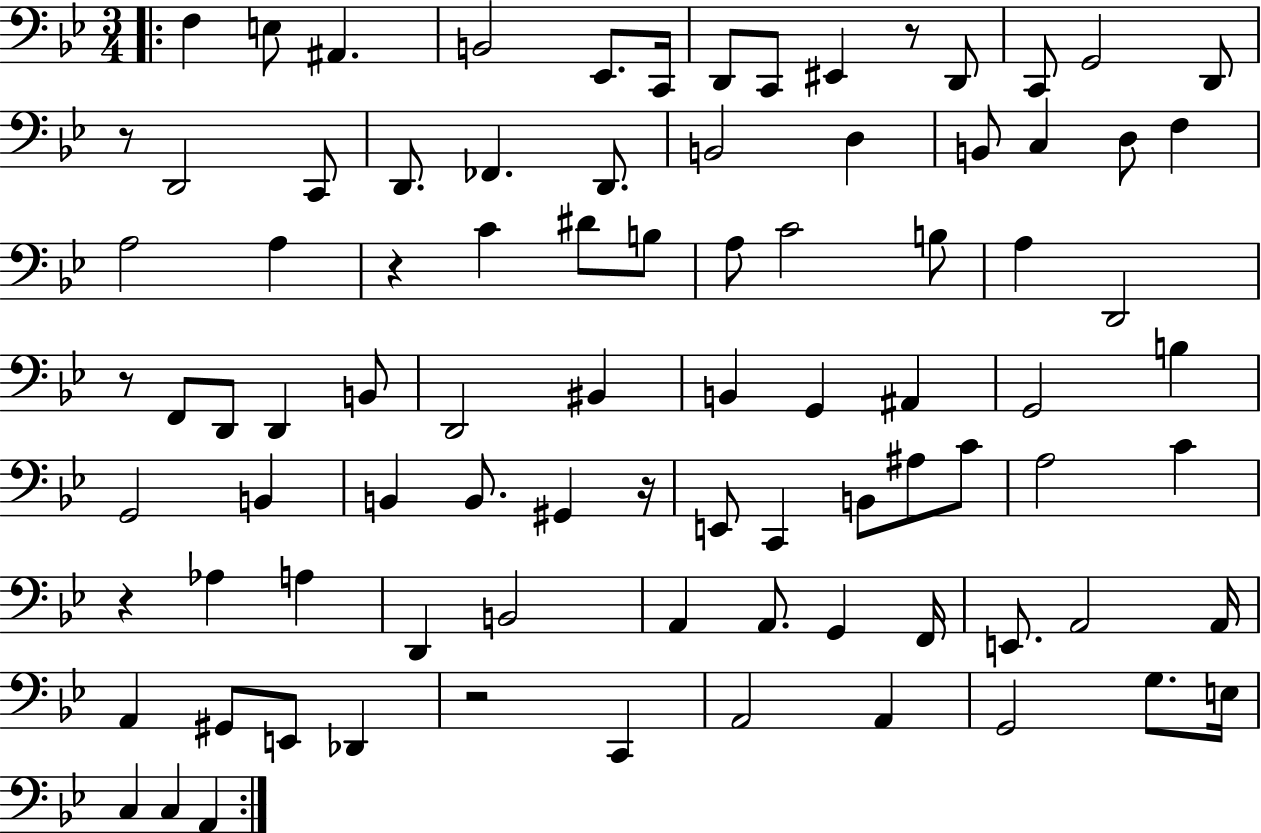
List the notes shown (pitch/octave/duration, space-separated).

F3/q E3/e A#2/q. B2/h Eb2/e. C2/s D2/e C2/e E#2/q R/e D2/e C2/e G2/h D2/e R/e D2/h C2/e D2/e. Fb2/q. D2/e. B2/h D3/q B2/e C3/q D3/e F3/q A3/h A3/q R/q C4/q D#4/e B3/e A3/e C4/h B3/e A3/q D2/h R/e F2/e D2/e D2/q B2/e D2/h B#2/q B2/q G2/q A#2/q G2/h B3/q G2/h B2/q B2/q B2/e. G#2/q R/s E2/e C2/q B2/e A#3/e C4/e A3/h C4/q R/q Ab3/q A3/q D2/q B2/h A2/q A2/e. G2/q F2/s E2/e. A2/h A2/s A2/q G#2/e E2/e Db2/q R/h C2/q A2/h A2/q G2/h G3/e. E3/s C3/q C3/q A2/q